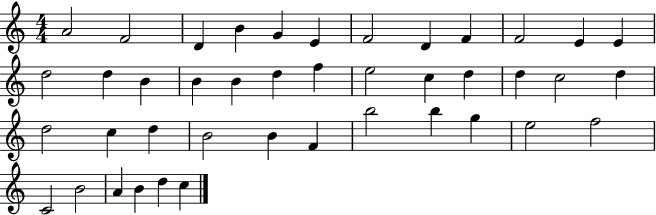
{
  \clef treble
  \numericTimeSignature
  \time 4/4
  \key c \major
  a'2 f'2 | d'4 b'4 g'4 e'4 | f'2 d'4 f'4 | f'2 e'4 e'4 | \break d''2 d''4 b'4 | b'4 b'4 d''4 f''4 | e''2 c''4 d''4 | d''4 c''2 d''4 | \break d''2 c''4 d''4 | b'2 b'4 f'4 | b''2 b''4 g''4 | e''2 f''2 | \break c'2 b'2 | a'4 b'4 d''4 c''4 | \bar "|."
}